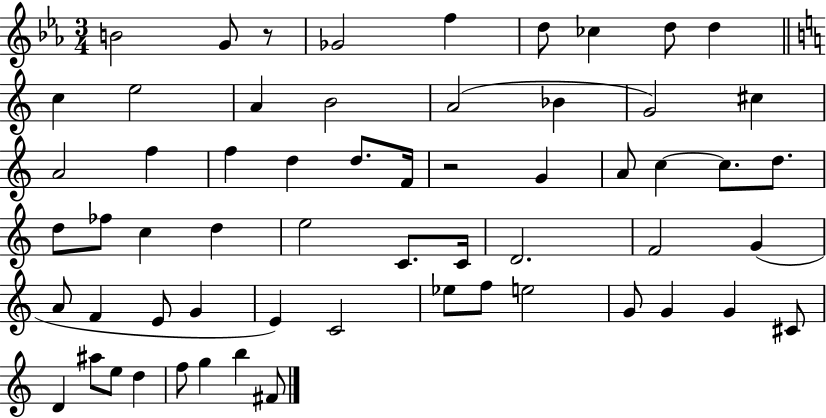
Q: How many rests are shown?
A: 2